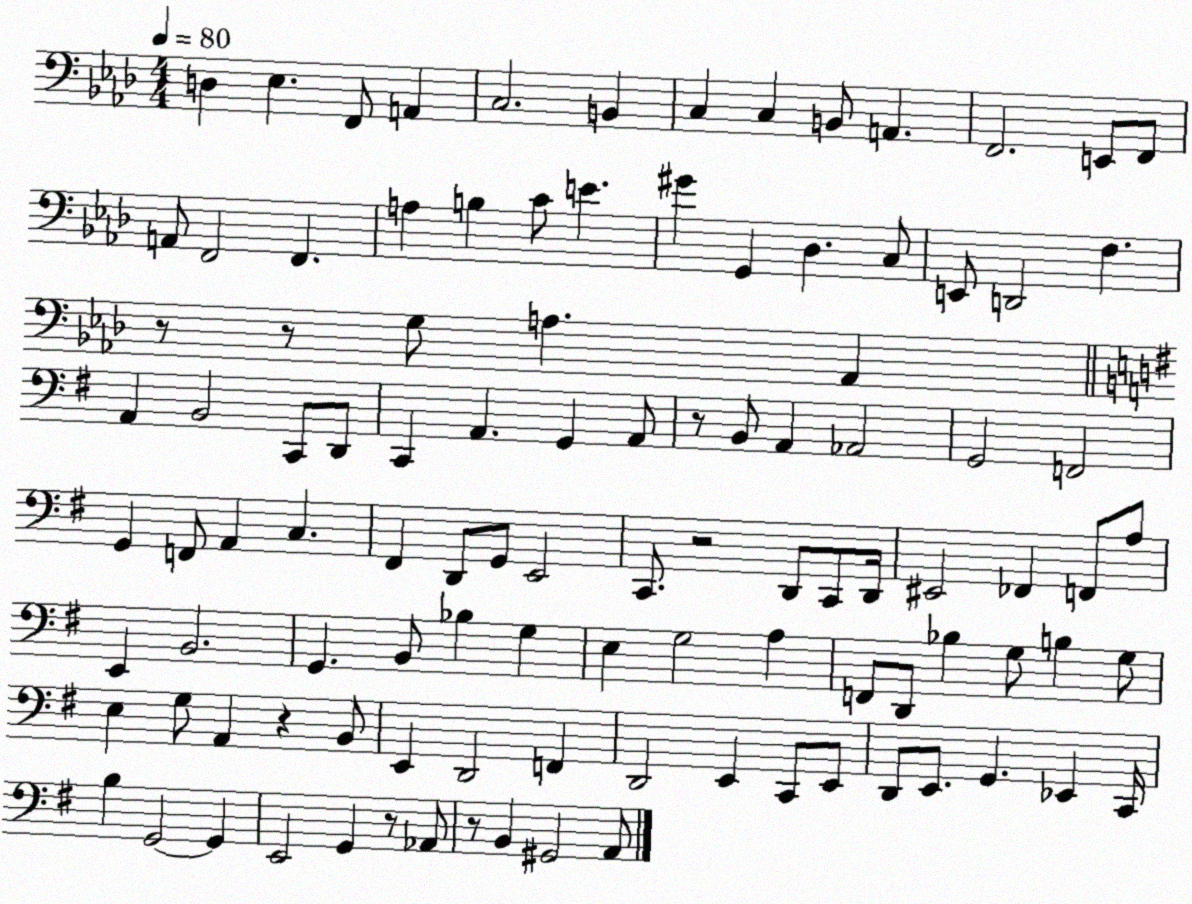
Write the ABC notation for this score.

X:1
T:
M:4/4
L:1/8
Q:1/4=80
K:Ab clef=bass
=D,2 E,3 F,, =A,,2 | C,6 =B,,2 | C,2 C,2 =B,, =A,,3 | F,,6 =E,, F,, |
=A,, F,,4 F,,3 | =A,2 =B,2 C =E3 | ^G2 =G,,2 D,3 C, | =E,, =D,,4 F,3 |
z z G, =A,3 _A,,2 ||
K:Em clef=bass
A,,2 B,,4 C,, D,, | C,,2 A,,3 G,,2 A,, | z B,, A,,2 _A,,4 | G,,4 =F,,4 |
G,,2 =F,, A,,2 C,3 | F,,2 D,, G,, E,,4 | C,,3/2 z4 D,, C,, D,,/2 | ^E,,4 _F,,2 =F,, A, |
E,,2 B,,6 | G,,3 B,, _B,2 G,2 | E,2 G,4 A,2 | =F,, D,, _B,2 G, =B,2 G, |
E,2 G, A,,2 z2 B,, | E,,2 D,,4 =F,,2 | D,,4 E,,2 C,, E,, | D,, E,,3/2 G,,3 _E,,2 C,,/2 |
B,2 G,,4- G,,2 | E,,4 G,,2 z _A,, | z B,,2 ^G,,4 A,, |]